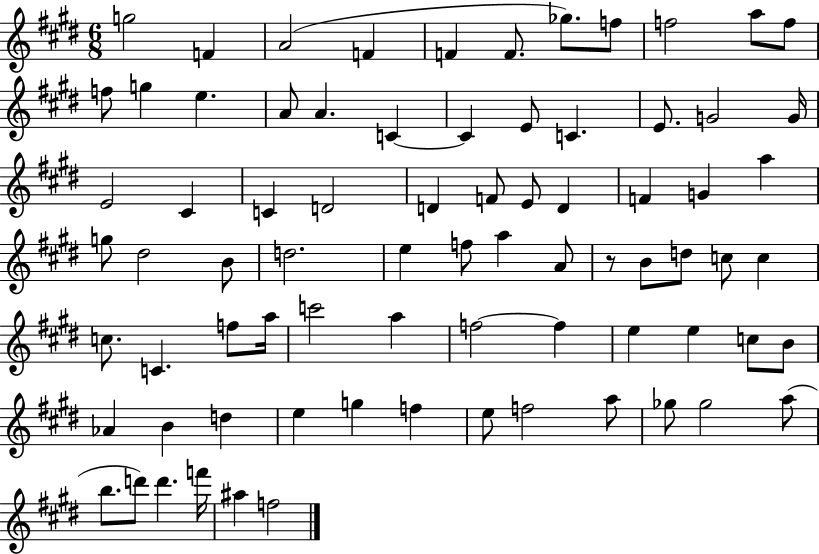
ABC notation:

X:1
T:
M:6/8
L:1/8
K:E
=g4 =F2 | (A4 =F2 | =F2 =F3/2 _g3/2) =f | =f4 a =f |
=f =g2 e3 | A A3 =C2- | =C2 E =C3 | E3/2 =G4 =G/2 |
E4 C2 | =C2 =D4 | =D2 =F E =D2 | =F2 =G2 a2 |
=g d4 B | =d6 | e2 =f a2 A | z B =d =c =c2 |
=c3/2 =C3 =f a/2 | =c'4 a2 | =f4- =f2 | e2 e2 =c B |
_A2 B2 =d2 | e2 =g2 =f2 | e =f4 a | _g _g4 (a |
b3/2 =d') =d'3 =f'/2 | ^a2 =f4 |]